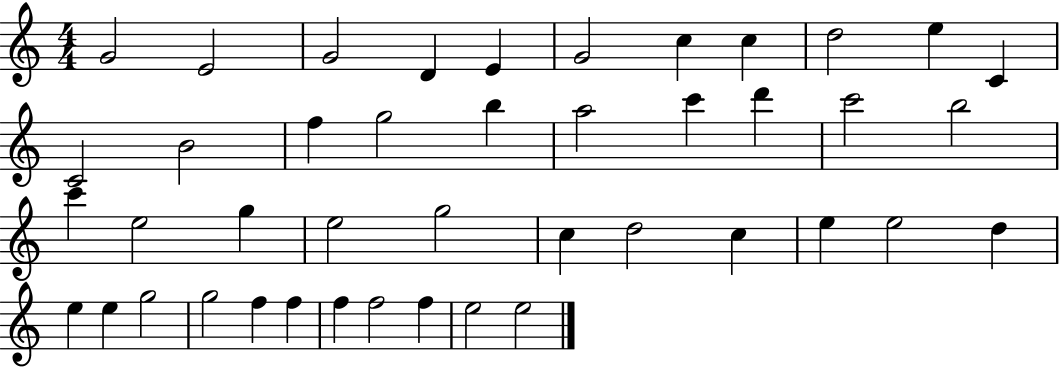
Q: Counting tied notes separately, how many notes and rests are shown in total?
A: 43